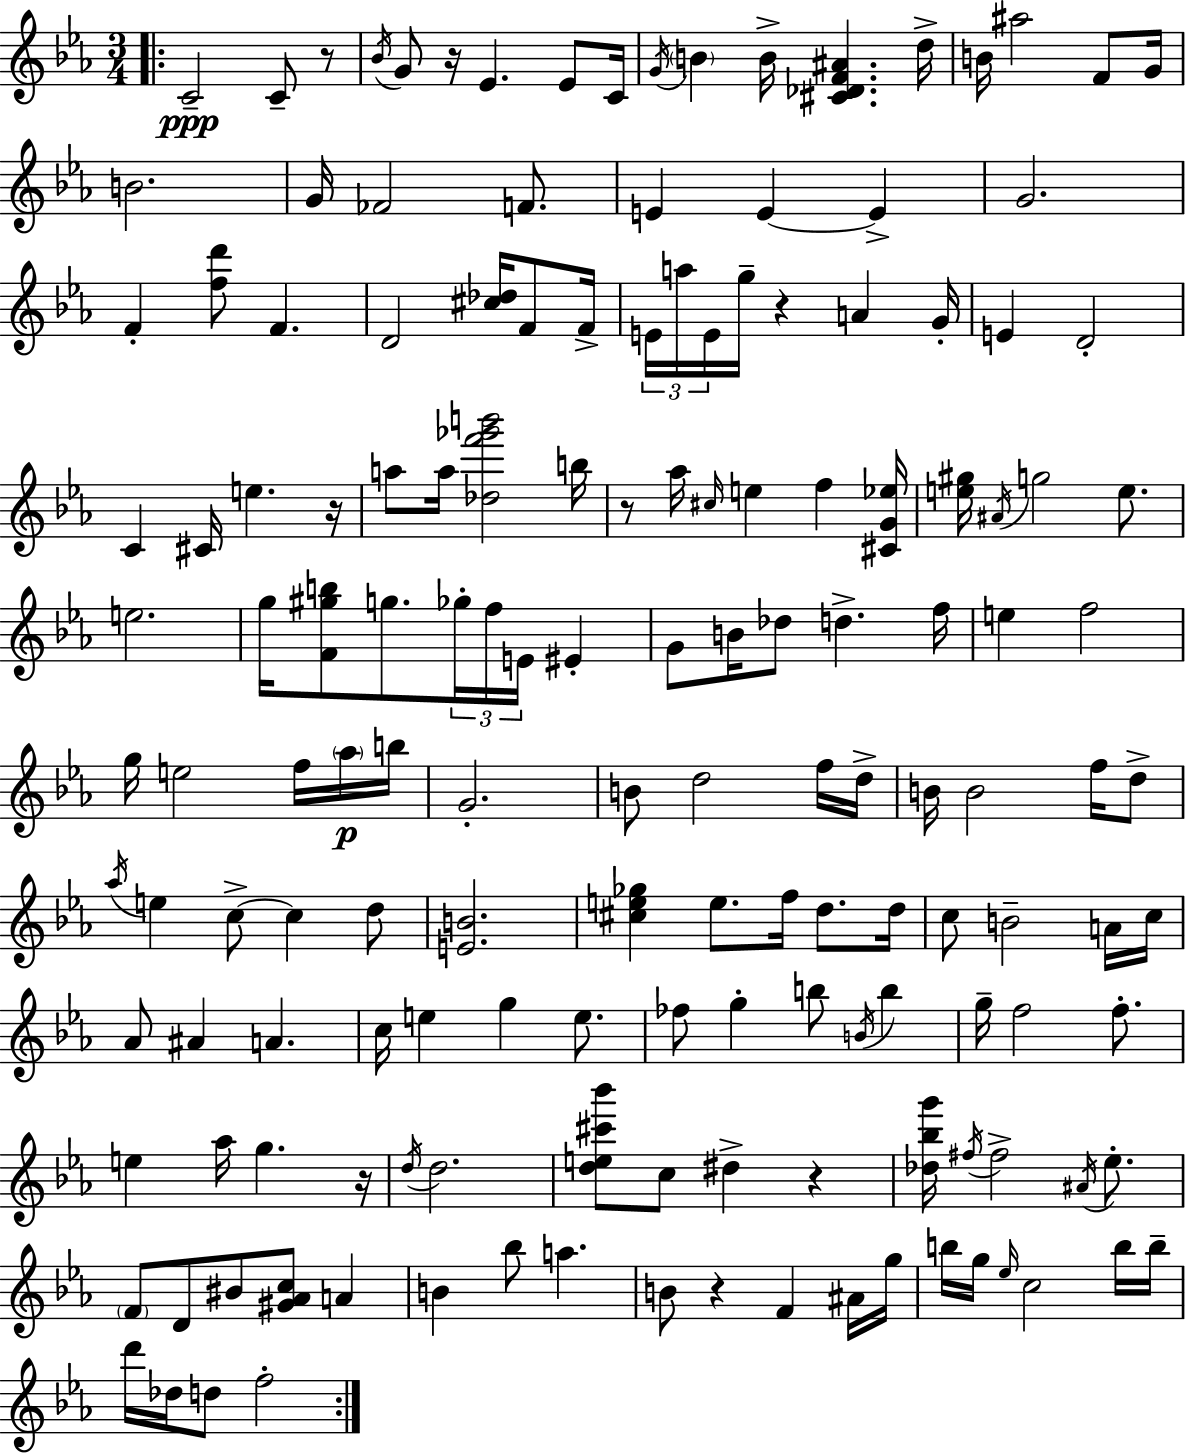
{
  \clef treble
  \numericTimeSignature
  \time 3/4
  \key ees \major
  \repeat volta 2 { \bar ".|:" c'2--\ppp c'8-- r8 | \acciaccatura { bes'16 } g'8 r16 ees'4. ees'8 c'16 | \acciaccatura { g'16 } \parenthesize b'4 b'16-> <cis' des' f' ais'>4. d''16-> | b'16 ais''2 f'8 g'16 | \break b'2. | g'16 fes'2 f'8. | e'4 e'4~ e'4-> | g'2. | \break f'4-. <f'' d'''>8 f'4. | d'2 <cis'' des''>16 f'8 f'16-> | \tuplet 3/2 { e'16 a''16 e'16 } g''16-- r4 a'4 g'16-. | e'4 d'2-. | \break c'4 cis'16 e''4. r16 | a''8 a''16 <des'' f''' ges''' b'''>2 b''16 | r8 aes''16 \grace { cis''16 } e''4 f''4 <cis' g' ees''>16 | <e'' gis''>16 \acciaccatura { ais'16 } g''2 e''8. | \break e''2. | g''16 <f' gis'' b''>8 g''8. \tuplet 3/2 { ges''16-. f''16 e'16 } eis'4-. | g'8 b'16 des''8 d''4.-> f''16 | e''4 f''2 | \break g''16 e''2 f''16 \parenthesize aes''16\p b''16 | g'2.-. | b'8 d''2 f''16 d''16-> | b'16 b'2 f''16 d''8-> | \break \acciaccatura { aes''16 } e''4 c''8->~ c''4 d''8 | <e' b'>2. | <cis'' e'' ges''>4 e''8. f''16 d''8. d''16 | c''8 b'2-- a'16 c''16 | \break aes'8 ais'4 a'4. | c''16 e''4 g''4 e''8. | fes''8 g''4-. b''8 \acciaccatura { b'16 } b''4 | g''16-- f''2 f''8.-. | \break e''4 aes''16 g''4. r16 | \acciaccatura { d''16 } d''2. | <d'' e'' cis''' bes'''>8 c''8 dis''4-> r4 | <des'' bes'' g'''>16 \acciaccatura { fis''16 } fis''2-> \acciaccatura { ais'16 } ees''8.-. | \break \parenthesize f'8 d'8 bis'8 <gis' aes' c''>8 a'4 | b'4 bes''8 a''4. | b'8 r4 f'4 ais'16 g''16 | b''16 g''16 \grace { ees''16 } c''2 b''16 b''16-- | \break d'''16 des''16 d''8 f''2-. | }
}